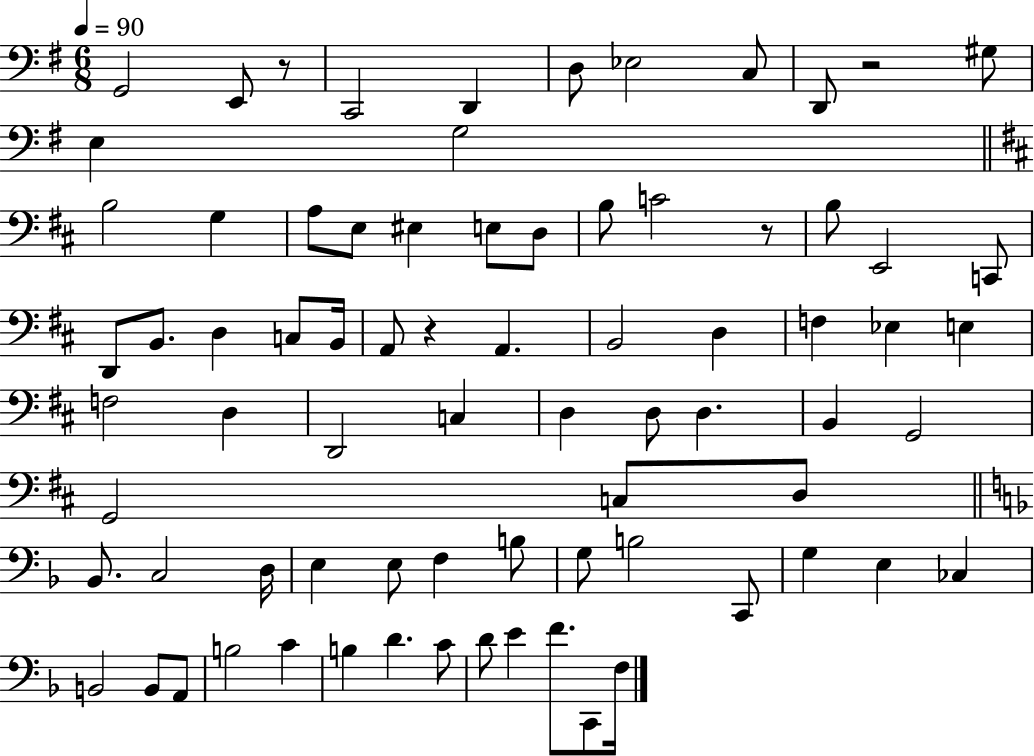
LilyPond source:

{
  \clef bass
  \numericTimeSignature
  \time 6/8
  \key g \major
  \tempo 4 = 90
  g,2 e,8 r8 | c,2 d,4 | d8 ees2 c8 | d,8 r2 gis8 | \break e4 g2 | \bar "||" \break \key d \major b2 g4 | a8 e8 eis4 e8 d8 | b8 c'2 r8 | b8 e,2 c,8 | \break d,8 b,8. d4 c8 b,16 | a,8 r4 a,4. | b,2 d4 | f4 ees4 e4 | \break f2 d4 | d,2 c4 | d4 d8 d4. | b,4 g,2 | \break g,2 c8 d8 | \bar "||" \break \key f \major bes,8. c2 d16 | e4 e8 f4 b8 | g8 b2 c,8 | g4 e4 ces4 | \break b,2 b,8 a,8 | b2 c'4 | b4 d'4. c'8 | d'8 e'4 f'8. c,8 f16 | \break \bar "|."
}